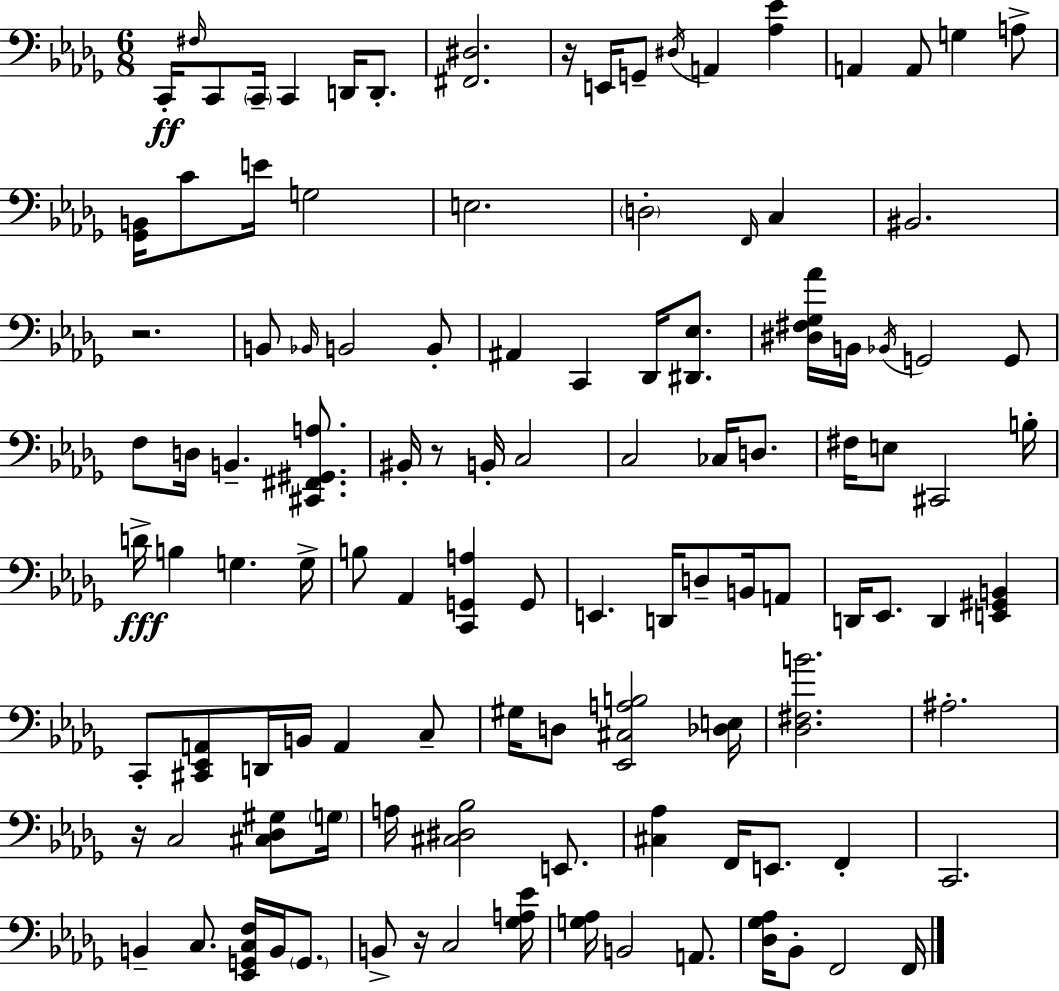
{
  \clef bass
  \numericTimeSignature
  \time 6/8
  \key bes \minor
  c,16-.\ff \grace { fis16 } c,8 \parenthesize c,16-- c,4 d,16 d,8.-. | <fis, dis>2. | r16 e,16 g,8-- \acciaccatura { dis16 } a,4 <aes ees'>4 | a,4 a,8 g4 a8-> | \break <ges, b,>16 c'8 e'16 g2 | e2. | \parenthesize d2-. \grace { f,16 } c4 | bis,2. | \break r2. | b,8 \grace { bes,16 } b,2 b,8-. | ais,4 c,4 des,16 <dis, ees>8. | <dis fis ges aes'>16 b,16 \acciaccatura { bes,16 } g,2 g,8 | \break f8 d16 b,4.-- <cis, fis, gis, a>8. | bis,16-. r8 b,16-. c2 | c2 ces16 d8. | fis16 e8 cis,2 b16-. | \break d'16->\fff b4 g4. g16-> | b8 aes,4 <c, g, a>4 g,8 | e,4. d,16 d8-- b,16 a,8 | d,16 ees,8. d,4 <e, gis, b,>4 | \break c,8-. <cis, ees, a,>8 d,16 b,16 a,4 c8-- | gis16 d8 <ees, cis a b>2 <des e>16 | <des fis b'>2. | ais2.-. | \break r16 c2 <cis des gis>8 \parenthesize g16 | a16 <cis dis bes>2 e,8. | <cis aes>4 f,16 e,8. f,4-. | c,2. | \break b,4-- c8. <ees, g, c f>16 b,16 \parenthesize g,8. | b,8-> r16 c2 <ges a ees'>16 | <g aes>16 b,2 a,8. | <des ges aes>16 bes,8-. f,2 f,16 | \break \bar "|."
}